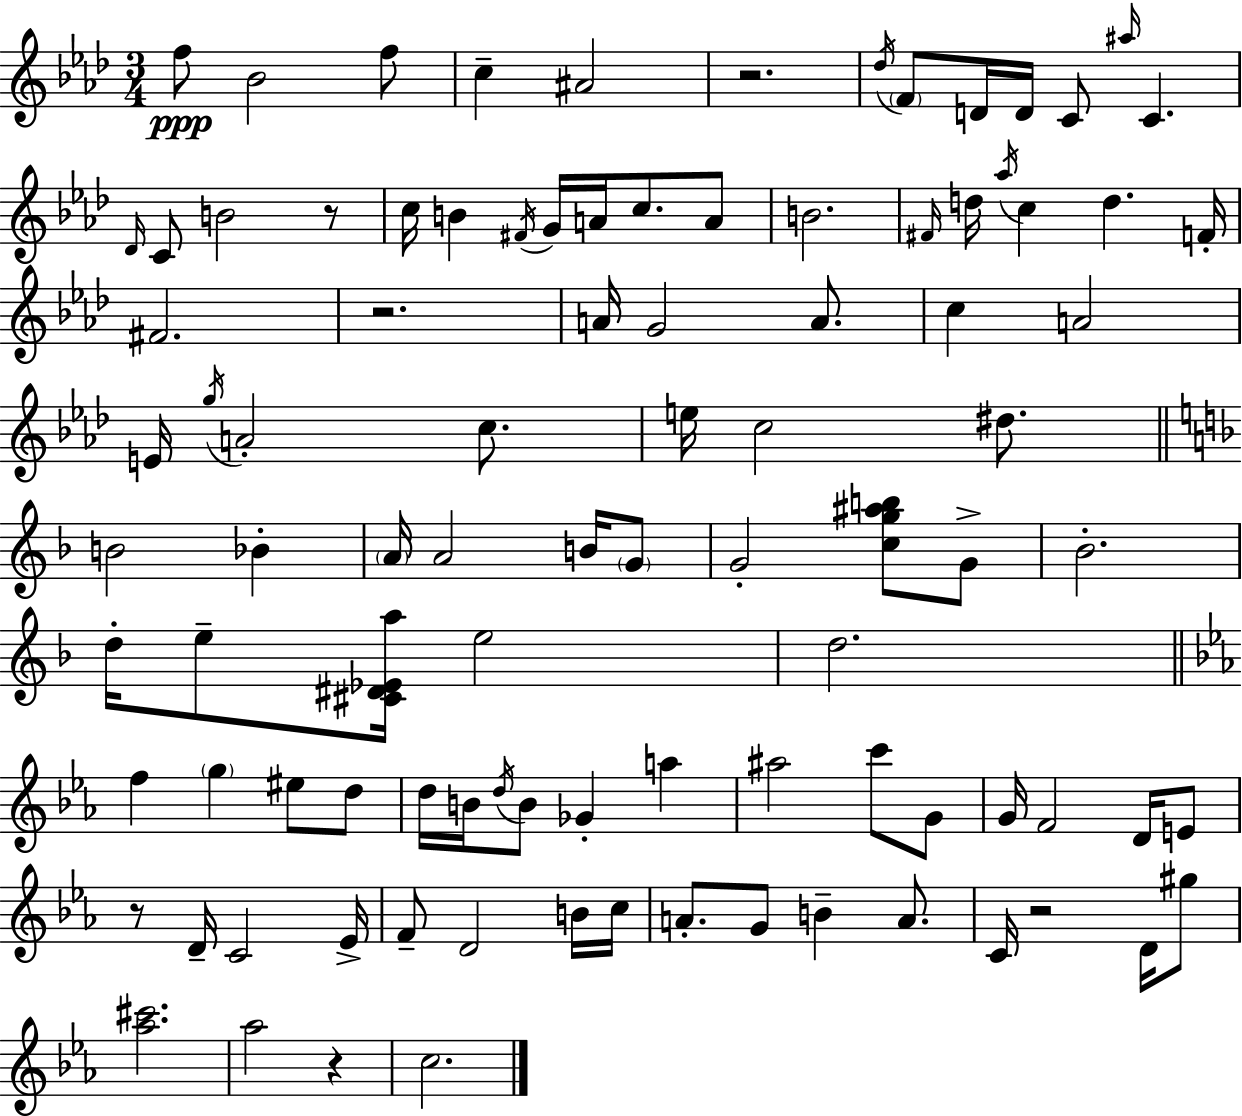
X:1
T:
M:3/4
L:1/8
K:Fm
!ppp!f B4 f | !tenuto!c2 ^A4 | z6 | {/d/2} F =D/2 =D/2 C {^a/2} C3 |
{D/2} C =B4 z | c/2 =B2 {/^F/2} G/2 =A/2 c3/2 =A | =B6 | {^F/2} =d/2 {/a/2} c2 =d3 .=F/2 |
^F6 | z6 | =A/2 G4 =A3/2 | c2 =A4 |
=E/2 {/g/2} .=A4 c3/2 | =e/2 c4 ^d3/2 ||
K:F
=B4 ._B2 | A/2 A4 =B/2 G | .G4 [cg^a=b] !accent!G | .B6 |
.d/2 !tenuto!e [^C^D_Ea]/2 =e4 | d6 ||
K:Cm
f2 g2 ^e d | d/2 =B/2 {/d/2} =B ._G2 =a2 | ^a4 c' G | G/2 F4 D/2 =E |
z !tenuto!D/2 C4 !accent!E/2 | !tenuto!F D4 =B/2 c/2 | .=A3/2 G !tenuto!=B2 =A3/2 | C/2 z4 D/2 ^g |
[a^c']6 | a4 z2 | c6 |]